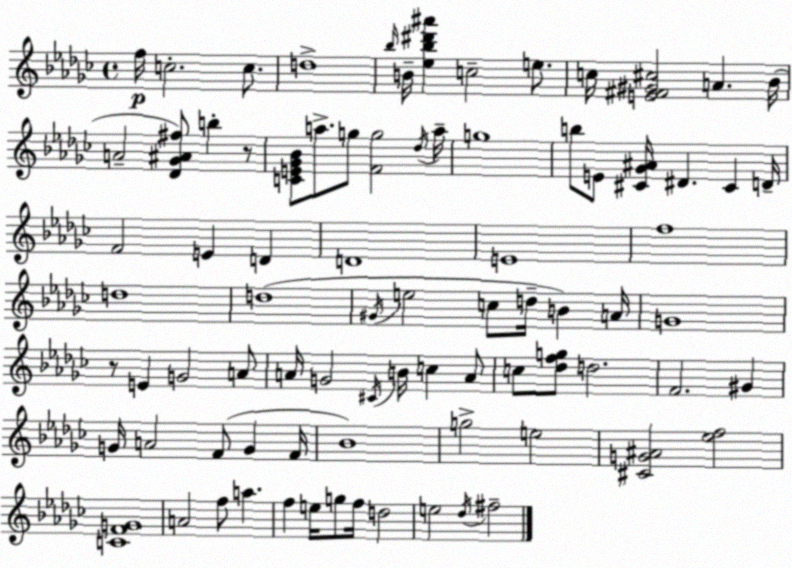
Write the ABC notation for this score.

X:1
T:
M:C
L:1/8
K:Ebm
!p!f/2 .=c6 =c3/2 | !accent!=d8 | {b/2} !tenuto!=B/2 [e_b^d'^a']2 !tenuto!=c4 =e3/2 | =c/2 [=E^F^G^c]4 =A3 (B/2 |
!tenuto!=A4 [DG^A^f]) .=b2 z | [=C=EGB] !accent!=a3/2 =g [F=g]4 {/d/2} !tenuto!=a/2 | =g8 | =b =E [^CG^A]/2 ^D3 ^C2 !tenuto!=D/2 |
F4 =E2 =D2 | =D8 | =E8 | f8 |
=d8 | (=d8 | {/^G/2} =e4 =c !tenuto!=d/2 =B2) =A/2 | =G8 |
z =E2 =G4 =A | =A/2 =G4 {/^C/2} =B/2 =c2 =A | =c [df=g] =d6 | F6 ^G2 |
=G/2 =A4 (F =G2 F/2 | B8) | !accent!=g4 =e4 | [^C=G^A]4 [ef]4 |
[=CF=G]8 | =A4 f =a3 | f2 =e/2 =g f/2 =d4 | =e4 {/d/2} !tenuto!^f4 |]